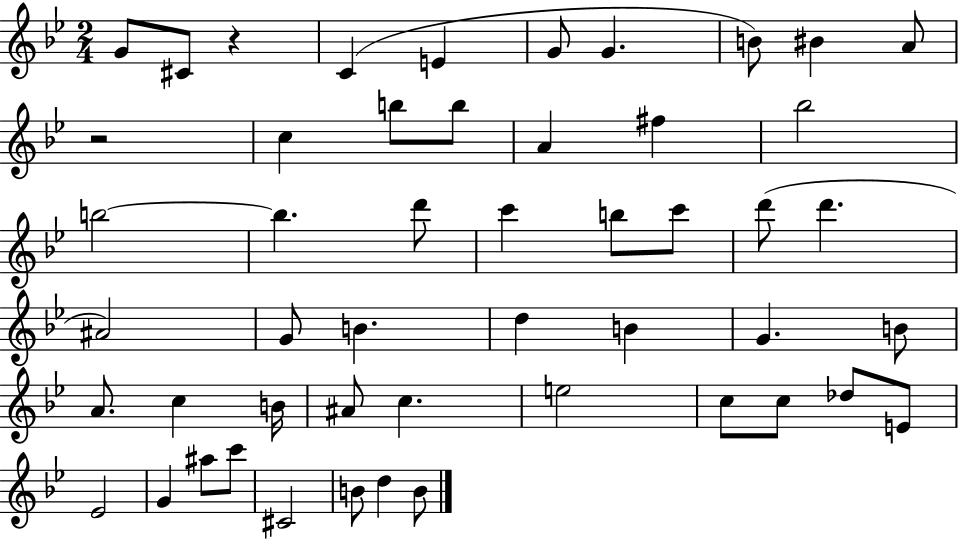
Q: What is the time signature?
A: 2/4